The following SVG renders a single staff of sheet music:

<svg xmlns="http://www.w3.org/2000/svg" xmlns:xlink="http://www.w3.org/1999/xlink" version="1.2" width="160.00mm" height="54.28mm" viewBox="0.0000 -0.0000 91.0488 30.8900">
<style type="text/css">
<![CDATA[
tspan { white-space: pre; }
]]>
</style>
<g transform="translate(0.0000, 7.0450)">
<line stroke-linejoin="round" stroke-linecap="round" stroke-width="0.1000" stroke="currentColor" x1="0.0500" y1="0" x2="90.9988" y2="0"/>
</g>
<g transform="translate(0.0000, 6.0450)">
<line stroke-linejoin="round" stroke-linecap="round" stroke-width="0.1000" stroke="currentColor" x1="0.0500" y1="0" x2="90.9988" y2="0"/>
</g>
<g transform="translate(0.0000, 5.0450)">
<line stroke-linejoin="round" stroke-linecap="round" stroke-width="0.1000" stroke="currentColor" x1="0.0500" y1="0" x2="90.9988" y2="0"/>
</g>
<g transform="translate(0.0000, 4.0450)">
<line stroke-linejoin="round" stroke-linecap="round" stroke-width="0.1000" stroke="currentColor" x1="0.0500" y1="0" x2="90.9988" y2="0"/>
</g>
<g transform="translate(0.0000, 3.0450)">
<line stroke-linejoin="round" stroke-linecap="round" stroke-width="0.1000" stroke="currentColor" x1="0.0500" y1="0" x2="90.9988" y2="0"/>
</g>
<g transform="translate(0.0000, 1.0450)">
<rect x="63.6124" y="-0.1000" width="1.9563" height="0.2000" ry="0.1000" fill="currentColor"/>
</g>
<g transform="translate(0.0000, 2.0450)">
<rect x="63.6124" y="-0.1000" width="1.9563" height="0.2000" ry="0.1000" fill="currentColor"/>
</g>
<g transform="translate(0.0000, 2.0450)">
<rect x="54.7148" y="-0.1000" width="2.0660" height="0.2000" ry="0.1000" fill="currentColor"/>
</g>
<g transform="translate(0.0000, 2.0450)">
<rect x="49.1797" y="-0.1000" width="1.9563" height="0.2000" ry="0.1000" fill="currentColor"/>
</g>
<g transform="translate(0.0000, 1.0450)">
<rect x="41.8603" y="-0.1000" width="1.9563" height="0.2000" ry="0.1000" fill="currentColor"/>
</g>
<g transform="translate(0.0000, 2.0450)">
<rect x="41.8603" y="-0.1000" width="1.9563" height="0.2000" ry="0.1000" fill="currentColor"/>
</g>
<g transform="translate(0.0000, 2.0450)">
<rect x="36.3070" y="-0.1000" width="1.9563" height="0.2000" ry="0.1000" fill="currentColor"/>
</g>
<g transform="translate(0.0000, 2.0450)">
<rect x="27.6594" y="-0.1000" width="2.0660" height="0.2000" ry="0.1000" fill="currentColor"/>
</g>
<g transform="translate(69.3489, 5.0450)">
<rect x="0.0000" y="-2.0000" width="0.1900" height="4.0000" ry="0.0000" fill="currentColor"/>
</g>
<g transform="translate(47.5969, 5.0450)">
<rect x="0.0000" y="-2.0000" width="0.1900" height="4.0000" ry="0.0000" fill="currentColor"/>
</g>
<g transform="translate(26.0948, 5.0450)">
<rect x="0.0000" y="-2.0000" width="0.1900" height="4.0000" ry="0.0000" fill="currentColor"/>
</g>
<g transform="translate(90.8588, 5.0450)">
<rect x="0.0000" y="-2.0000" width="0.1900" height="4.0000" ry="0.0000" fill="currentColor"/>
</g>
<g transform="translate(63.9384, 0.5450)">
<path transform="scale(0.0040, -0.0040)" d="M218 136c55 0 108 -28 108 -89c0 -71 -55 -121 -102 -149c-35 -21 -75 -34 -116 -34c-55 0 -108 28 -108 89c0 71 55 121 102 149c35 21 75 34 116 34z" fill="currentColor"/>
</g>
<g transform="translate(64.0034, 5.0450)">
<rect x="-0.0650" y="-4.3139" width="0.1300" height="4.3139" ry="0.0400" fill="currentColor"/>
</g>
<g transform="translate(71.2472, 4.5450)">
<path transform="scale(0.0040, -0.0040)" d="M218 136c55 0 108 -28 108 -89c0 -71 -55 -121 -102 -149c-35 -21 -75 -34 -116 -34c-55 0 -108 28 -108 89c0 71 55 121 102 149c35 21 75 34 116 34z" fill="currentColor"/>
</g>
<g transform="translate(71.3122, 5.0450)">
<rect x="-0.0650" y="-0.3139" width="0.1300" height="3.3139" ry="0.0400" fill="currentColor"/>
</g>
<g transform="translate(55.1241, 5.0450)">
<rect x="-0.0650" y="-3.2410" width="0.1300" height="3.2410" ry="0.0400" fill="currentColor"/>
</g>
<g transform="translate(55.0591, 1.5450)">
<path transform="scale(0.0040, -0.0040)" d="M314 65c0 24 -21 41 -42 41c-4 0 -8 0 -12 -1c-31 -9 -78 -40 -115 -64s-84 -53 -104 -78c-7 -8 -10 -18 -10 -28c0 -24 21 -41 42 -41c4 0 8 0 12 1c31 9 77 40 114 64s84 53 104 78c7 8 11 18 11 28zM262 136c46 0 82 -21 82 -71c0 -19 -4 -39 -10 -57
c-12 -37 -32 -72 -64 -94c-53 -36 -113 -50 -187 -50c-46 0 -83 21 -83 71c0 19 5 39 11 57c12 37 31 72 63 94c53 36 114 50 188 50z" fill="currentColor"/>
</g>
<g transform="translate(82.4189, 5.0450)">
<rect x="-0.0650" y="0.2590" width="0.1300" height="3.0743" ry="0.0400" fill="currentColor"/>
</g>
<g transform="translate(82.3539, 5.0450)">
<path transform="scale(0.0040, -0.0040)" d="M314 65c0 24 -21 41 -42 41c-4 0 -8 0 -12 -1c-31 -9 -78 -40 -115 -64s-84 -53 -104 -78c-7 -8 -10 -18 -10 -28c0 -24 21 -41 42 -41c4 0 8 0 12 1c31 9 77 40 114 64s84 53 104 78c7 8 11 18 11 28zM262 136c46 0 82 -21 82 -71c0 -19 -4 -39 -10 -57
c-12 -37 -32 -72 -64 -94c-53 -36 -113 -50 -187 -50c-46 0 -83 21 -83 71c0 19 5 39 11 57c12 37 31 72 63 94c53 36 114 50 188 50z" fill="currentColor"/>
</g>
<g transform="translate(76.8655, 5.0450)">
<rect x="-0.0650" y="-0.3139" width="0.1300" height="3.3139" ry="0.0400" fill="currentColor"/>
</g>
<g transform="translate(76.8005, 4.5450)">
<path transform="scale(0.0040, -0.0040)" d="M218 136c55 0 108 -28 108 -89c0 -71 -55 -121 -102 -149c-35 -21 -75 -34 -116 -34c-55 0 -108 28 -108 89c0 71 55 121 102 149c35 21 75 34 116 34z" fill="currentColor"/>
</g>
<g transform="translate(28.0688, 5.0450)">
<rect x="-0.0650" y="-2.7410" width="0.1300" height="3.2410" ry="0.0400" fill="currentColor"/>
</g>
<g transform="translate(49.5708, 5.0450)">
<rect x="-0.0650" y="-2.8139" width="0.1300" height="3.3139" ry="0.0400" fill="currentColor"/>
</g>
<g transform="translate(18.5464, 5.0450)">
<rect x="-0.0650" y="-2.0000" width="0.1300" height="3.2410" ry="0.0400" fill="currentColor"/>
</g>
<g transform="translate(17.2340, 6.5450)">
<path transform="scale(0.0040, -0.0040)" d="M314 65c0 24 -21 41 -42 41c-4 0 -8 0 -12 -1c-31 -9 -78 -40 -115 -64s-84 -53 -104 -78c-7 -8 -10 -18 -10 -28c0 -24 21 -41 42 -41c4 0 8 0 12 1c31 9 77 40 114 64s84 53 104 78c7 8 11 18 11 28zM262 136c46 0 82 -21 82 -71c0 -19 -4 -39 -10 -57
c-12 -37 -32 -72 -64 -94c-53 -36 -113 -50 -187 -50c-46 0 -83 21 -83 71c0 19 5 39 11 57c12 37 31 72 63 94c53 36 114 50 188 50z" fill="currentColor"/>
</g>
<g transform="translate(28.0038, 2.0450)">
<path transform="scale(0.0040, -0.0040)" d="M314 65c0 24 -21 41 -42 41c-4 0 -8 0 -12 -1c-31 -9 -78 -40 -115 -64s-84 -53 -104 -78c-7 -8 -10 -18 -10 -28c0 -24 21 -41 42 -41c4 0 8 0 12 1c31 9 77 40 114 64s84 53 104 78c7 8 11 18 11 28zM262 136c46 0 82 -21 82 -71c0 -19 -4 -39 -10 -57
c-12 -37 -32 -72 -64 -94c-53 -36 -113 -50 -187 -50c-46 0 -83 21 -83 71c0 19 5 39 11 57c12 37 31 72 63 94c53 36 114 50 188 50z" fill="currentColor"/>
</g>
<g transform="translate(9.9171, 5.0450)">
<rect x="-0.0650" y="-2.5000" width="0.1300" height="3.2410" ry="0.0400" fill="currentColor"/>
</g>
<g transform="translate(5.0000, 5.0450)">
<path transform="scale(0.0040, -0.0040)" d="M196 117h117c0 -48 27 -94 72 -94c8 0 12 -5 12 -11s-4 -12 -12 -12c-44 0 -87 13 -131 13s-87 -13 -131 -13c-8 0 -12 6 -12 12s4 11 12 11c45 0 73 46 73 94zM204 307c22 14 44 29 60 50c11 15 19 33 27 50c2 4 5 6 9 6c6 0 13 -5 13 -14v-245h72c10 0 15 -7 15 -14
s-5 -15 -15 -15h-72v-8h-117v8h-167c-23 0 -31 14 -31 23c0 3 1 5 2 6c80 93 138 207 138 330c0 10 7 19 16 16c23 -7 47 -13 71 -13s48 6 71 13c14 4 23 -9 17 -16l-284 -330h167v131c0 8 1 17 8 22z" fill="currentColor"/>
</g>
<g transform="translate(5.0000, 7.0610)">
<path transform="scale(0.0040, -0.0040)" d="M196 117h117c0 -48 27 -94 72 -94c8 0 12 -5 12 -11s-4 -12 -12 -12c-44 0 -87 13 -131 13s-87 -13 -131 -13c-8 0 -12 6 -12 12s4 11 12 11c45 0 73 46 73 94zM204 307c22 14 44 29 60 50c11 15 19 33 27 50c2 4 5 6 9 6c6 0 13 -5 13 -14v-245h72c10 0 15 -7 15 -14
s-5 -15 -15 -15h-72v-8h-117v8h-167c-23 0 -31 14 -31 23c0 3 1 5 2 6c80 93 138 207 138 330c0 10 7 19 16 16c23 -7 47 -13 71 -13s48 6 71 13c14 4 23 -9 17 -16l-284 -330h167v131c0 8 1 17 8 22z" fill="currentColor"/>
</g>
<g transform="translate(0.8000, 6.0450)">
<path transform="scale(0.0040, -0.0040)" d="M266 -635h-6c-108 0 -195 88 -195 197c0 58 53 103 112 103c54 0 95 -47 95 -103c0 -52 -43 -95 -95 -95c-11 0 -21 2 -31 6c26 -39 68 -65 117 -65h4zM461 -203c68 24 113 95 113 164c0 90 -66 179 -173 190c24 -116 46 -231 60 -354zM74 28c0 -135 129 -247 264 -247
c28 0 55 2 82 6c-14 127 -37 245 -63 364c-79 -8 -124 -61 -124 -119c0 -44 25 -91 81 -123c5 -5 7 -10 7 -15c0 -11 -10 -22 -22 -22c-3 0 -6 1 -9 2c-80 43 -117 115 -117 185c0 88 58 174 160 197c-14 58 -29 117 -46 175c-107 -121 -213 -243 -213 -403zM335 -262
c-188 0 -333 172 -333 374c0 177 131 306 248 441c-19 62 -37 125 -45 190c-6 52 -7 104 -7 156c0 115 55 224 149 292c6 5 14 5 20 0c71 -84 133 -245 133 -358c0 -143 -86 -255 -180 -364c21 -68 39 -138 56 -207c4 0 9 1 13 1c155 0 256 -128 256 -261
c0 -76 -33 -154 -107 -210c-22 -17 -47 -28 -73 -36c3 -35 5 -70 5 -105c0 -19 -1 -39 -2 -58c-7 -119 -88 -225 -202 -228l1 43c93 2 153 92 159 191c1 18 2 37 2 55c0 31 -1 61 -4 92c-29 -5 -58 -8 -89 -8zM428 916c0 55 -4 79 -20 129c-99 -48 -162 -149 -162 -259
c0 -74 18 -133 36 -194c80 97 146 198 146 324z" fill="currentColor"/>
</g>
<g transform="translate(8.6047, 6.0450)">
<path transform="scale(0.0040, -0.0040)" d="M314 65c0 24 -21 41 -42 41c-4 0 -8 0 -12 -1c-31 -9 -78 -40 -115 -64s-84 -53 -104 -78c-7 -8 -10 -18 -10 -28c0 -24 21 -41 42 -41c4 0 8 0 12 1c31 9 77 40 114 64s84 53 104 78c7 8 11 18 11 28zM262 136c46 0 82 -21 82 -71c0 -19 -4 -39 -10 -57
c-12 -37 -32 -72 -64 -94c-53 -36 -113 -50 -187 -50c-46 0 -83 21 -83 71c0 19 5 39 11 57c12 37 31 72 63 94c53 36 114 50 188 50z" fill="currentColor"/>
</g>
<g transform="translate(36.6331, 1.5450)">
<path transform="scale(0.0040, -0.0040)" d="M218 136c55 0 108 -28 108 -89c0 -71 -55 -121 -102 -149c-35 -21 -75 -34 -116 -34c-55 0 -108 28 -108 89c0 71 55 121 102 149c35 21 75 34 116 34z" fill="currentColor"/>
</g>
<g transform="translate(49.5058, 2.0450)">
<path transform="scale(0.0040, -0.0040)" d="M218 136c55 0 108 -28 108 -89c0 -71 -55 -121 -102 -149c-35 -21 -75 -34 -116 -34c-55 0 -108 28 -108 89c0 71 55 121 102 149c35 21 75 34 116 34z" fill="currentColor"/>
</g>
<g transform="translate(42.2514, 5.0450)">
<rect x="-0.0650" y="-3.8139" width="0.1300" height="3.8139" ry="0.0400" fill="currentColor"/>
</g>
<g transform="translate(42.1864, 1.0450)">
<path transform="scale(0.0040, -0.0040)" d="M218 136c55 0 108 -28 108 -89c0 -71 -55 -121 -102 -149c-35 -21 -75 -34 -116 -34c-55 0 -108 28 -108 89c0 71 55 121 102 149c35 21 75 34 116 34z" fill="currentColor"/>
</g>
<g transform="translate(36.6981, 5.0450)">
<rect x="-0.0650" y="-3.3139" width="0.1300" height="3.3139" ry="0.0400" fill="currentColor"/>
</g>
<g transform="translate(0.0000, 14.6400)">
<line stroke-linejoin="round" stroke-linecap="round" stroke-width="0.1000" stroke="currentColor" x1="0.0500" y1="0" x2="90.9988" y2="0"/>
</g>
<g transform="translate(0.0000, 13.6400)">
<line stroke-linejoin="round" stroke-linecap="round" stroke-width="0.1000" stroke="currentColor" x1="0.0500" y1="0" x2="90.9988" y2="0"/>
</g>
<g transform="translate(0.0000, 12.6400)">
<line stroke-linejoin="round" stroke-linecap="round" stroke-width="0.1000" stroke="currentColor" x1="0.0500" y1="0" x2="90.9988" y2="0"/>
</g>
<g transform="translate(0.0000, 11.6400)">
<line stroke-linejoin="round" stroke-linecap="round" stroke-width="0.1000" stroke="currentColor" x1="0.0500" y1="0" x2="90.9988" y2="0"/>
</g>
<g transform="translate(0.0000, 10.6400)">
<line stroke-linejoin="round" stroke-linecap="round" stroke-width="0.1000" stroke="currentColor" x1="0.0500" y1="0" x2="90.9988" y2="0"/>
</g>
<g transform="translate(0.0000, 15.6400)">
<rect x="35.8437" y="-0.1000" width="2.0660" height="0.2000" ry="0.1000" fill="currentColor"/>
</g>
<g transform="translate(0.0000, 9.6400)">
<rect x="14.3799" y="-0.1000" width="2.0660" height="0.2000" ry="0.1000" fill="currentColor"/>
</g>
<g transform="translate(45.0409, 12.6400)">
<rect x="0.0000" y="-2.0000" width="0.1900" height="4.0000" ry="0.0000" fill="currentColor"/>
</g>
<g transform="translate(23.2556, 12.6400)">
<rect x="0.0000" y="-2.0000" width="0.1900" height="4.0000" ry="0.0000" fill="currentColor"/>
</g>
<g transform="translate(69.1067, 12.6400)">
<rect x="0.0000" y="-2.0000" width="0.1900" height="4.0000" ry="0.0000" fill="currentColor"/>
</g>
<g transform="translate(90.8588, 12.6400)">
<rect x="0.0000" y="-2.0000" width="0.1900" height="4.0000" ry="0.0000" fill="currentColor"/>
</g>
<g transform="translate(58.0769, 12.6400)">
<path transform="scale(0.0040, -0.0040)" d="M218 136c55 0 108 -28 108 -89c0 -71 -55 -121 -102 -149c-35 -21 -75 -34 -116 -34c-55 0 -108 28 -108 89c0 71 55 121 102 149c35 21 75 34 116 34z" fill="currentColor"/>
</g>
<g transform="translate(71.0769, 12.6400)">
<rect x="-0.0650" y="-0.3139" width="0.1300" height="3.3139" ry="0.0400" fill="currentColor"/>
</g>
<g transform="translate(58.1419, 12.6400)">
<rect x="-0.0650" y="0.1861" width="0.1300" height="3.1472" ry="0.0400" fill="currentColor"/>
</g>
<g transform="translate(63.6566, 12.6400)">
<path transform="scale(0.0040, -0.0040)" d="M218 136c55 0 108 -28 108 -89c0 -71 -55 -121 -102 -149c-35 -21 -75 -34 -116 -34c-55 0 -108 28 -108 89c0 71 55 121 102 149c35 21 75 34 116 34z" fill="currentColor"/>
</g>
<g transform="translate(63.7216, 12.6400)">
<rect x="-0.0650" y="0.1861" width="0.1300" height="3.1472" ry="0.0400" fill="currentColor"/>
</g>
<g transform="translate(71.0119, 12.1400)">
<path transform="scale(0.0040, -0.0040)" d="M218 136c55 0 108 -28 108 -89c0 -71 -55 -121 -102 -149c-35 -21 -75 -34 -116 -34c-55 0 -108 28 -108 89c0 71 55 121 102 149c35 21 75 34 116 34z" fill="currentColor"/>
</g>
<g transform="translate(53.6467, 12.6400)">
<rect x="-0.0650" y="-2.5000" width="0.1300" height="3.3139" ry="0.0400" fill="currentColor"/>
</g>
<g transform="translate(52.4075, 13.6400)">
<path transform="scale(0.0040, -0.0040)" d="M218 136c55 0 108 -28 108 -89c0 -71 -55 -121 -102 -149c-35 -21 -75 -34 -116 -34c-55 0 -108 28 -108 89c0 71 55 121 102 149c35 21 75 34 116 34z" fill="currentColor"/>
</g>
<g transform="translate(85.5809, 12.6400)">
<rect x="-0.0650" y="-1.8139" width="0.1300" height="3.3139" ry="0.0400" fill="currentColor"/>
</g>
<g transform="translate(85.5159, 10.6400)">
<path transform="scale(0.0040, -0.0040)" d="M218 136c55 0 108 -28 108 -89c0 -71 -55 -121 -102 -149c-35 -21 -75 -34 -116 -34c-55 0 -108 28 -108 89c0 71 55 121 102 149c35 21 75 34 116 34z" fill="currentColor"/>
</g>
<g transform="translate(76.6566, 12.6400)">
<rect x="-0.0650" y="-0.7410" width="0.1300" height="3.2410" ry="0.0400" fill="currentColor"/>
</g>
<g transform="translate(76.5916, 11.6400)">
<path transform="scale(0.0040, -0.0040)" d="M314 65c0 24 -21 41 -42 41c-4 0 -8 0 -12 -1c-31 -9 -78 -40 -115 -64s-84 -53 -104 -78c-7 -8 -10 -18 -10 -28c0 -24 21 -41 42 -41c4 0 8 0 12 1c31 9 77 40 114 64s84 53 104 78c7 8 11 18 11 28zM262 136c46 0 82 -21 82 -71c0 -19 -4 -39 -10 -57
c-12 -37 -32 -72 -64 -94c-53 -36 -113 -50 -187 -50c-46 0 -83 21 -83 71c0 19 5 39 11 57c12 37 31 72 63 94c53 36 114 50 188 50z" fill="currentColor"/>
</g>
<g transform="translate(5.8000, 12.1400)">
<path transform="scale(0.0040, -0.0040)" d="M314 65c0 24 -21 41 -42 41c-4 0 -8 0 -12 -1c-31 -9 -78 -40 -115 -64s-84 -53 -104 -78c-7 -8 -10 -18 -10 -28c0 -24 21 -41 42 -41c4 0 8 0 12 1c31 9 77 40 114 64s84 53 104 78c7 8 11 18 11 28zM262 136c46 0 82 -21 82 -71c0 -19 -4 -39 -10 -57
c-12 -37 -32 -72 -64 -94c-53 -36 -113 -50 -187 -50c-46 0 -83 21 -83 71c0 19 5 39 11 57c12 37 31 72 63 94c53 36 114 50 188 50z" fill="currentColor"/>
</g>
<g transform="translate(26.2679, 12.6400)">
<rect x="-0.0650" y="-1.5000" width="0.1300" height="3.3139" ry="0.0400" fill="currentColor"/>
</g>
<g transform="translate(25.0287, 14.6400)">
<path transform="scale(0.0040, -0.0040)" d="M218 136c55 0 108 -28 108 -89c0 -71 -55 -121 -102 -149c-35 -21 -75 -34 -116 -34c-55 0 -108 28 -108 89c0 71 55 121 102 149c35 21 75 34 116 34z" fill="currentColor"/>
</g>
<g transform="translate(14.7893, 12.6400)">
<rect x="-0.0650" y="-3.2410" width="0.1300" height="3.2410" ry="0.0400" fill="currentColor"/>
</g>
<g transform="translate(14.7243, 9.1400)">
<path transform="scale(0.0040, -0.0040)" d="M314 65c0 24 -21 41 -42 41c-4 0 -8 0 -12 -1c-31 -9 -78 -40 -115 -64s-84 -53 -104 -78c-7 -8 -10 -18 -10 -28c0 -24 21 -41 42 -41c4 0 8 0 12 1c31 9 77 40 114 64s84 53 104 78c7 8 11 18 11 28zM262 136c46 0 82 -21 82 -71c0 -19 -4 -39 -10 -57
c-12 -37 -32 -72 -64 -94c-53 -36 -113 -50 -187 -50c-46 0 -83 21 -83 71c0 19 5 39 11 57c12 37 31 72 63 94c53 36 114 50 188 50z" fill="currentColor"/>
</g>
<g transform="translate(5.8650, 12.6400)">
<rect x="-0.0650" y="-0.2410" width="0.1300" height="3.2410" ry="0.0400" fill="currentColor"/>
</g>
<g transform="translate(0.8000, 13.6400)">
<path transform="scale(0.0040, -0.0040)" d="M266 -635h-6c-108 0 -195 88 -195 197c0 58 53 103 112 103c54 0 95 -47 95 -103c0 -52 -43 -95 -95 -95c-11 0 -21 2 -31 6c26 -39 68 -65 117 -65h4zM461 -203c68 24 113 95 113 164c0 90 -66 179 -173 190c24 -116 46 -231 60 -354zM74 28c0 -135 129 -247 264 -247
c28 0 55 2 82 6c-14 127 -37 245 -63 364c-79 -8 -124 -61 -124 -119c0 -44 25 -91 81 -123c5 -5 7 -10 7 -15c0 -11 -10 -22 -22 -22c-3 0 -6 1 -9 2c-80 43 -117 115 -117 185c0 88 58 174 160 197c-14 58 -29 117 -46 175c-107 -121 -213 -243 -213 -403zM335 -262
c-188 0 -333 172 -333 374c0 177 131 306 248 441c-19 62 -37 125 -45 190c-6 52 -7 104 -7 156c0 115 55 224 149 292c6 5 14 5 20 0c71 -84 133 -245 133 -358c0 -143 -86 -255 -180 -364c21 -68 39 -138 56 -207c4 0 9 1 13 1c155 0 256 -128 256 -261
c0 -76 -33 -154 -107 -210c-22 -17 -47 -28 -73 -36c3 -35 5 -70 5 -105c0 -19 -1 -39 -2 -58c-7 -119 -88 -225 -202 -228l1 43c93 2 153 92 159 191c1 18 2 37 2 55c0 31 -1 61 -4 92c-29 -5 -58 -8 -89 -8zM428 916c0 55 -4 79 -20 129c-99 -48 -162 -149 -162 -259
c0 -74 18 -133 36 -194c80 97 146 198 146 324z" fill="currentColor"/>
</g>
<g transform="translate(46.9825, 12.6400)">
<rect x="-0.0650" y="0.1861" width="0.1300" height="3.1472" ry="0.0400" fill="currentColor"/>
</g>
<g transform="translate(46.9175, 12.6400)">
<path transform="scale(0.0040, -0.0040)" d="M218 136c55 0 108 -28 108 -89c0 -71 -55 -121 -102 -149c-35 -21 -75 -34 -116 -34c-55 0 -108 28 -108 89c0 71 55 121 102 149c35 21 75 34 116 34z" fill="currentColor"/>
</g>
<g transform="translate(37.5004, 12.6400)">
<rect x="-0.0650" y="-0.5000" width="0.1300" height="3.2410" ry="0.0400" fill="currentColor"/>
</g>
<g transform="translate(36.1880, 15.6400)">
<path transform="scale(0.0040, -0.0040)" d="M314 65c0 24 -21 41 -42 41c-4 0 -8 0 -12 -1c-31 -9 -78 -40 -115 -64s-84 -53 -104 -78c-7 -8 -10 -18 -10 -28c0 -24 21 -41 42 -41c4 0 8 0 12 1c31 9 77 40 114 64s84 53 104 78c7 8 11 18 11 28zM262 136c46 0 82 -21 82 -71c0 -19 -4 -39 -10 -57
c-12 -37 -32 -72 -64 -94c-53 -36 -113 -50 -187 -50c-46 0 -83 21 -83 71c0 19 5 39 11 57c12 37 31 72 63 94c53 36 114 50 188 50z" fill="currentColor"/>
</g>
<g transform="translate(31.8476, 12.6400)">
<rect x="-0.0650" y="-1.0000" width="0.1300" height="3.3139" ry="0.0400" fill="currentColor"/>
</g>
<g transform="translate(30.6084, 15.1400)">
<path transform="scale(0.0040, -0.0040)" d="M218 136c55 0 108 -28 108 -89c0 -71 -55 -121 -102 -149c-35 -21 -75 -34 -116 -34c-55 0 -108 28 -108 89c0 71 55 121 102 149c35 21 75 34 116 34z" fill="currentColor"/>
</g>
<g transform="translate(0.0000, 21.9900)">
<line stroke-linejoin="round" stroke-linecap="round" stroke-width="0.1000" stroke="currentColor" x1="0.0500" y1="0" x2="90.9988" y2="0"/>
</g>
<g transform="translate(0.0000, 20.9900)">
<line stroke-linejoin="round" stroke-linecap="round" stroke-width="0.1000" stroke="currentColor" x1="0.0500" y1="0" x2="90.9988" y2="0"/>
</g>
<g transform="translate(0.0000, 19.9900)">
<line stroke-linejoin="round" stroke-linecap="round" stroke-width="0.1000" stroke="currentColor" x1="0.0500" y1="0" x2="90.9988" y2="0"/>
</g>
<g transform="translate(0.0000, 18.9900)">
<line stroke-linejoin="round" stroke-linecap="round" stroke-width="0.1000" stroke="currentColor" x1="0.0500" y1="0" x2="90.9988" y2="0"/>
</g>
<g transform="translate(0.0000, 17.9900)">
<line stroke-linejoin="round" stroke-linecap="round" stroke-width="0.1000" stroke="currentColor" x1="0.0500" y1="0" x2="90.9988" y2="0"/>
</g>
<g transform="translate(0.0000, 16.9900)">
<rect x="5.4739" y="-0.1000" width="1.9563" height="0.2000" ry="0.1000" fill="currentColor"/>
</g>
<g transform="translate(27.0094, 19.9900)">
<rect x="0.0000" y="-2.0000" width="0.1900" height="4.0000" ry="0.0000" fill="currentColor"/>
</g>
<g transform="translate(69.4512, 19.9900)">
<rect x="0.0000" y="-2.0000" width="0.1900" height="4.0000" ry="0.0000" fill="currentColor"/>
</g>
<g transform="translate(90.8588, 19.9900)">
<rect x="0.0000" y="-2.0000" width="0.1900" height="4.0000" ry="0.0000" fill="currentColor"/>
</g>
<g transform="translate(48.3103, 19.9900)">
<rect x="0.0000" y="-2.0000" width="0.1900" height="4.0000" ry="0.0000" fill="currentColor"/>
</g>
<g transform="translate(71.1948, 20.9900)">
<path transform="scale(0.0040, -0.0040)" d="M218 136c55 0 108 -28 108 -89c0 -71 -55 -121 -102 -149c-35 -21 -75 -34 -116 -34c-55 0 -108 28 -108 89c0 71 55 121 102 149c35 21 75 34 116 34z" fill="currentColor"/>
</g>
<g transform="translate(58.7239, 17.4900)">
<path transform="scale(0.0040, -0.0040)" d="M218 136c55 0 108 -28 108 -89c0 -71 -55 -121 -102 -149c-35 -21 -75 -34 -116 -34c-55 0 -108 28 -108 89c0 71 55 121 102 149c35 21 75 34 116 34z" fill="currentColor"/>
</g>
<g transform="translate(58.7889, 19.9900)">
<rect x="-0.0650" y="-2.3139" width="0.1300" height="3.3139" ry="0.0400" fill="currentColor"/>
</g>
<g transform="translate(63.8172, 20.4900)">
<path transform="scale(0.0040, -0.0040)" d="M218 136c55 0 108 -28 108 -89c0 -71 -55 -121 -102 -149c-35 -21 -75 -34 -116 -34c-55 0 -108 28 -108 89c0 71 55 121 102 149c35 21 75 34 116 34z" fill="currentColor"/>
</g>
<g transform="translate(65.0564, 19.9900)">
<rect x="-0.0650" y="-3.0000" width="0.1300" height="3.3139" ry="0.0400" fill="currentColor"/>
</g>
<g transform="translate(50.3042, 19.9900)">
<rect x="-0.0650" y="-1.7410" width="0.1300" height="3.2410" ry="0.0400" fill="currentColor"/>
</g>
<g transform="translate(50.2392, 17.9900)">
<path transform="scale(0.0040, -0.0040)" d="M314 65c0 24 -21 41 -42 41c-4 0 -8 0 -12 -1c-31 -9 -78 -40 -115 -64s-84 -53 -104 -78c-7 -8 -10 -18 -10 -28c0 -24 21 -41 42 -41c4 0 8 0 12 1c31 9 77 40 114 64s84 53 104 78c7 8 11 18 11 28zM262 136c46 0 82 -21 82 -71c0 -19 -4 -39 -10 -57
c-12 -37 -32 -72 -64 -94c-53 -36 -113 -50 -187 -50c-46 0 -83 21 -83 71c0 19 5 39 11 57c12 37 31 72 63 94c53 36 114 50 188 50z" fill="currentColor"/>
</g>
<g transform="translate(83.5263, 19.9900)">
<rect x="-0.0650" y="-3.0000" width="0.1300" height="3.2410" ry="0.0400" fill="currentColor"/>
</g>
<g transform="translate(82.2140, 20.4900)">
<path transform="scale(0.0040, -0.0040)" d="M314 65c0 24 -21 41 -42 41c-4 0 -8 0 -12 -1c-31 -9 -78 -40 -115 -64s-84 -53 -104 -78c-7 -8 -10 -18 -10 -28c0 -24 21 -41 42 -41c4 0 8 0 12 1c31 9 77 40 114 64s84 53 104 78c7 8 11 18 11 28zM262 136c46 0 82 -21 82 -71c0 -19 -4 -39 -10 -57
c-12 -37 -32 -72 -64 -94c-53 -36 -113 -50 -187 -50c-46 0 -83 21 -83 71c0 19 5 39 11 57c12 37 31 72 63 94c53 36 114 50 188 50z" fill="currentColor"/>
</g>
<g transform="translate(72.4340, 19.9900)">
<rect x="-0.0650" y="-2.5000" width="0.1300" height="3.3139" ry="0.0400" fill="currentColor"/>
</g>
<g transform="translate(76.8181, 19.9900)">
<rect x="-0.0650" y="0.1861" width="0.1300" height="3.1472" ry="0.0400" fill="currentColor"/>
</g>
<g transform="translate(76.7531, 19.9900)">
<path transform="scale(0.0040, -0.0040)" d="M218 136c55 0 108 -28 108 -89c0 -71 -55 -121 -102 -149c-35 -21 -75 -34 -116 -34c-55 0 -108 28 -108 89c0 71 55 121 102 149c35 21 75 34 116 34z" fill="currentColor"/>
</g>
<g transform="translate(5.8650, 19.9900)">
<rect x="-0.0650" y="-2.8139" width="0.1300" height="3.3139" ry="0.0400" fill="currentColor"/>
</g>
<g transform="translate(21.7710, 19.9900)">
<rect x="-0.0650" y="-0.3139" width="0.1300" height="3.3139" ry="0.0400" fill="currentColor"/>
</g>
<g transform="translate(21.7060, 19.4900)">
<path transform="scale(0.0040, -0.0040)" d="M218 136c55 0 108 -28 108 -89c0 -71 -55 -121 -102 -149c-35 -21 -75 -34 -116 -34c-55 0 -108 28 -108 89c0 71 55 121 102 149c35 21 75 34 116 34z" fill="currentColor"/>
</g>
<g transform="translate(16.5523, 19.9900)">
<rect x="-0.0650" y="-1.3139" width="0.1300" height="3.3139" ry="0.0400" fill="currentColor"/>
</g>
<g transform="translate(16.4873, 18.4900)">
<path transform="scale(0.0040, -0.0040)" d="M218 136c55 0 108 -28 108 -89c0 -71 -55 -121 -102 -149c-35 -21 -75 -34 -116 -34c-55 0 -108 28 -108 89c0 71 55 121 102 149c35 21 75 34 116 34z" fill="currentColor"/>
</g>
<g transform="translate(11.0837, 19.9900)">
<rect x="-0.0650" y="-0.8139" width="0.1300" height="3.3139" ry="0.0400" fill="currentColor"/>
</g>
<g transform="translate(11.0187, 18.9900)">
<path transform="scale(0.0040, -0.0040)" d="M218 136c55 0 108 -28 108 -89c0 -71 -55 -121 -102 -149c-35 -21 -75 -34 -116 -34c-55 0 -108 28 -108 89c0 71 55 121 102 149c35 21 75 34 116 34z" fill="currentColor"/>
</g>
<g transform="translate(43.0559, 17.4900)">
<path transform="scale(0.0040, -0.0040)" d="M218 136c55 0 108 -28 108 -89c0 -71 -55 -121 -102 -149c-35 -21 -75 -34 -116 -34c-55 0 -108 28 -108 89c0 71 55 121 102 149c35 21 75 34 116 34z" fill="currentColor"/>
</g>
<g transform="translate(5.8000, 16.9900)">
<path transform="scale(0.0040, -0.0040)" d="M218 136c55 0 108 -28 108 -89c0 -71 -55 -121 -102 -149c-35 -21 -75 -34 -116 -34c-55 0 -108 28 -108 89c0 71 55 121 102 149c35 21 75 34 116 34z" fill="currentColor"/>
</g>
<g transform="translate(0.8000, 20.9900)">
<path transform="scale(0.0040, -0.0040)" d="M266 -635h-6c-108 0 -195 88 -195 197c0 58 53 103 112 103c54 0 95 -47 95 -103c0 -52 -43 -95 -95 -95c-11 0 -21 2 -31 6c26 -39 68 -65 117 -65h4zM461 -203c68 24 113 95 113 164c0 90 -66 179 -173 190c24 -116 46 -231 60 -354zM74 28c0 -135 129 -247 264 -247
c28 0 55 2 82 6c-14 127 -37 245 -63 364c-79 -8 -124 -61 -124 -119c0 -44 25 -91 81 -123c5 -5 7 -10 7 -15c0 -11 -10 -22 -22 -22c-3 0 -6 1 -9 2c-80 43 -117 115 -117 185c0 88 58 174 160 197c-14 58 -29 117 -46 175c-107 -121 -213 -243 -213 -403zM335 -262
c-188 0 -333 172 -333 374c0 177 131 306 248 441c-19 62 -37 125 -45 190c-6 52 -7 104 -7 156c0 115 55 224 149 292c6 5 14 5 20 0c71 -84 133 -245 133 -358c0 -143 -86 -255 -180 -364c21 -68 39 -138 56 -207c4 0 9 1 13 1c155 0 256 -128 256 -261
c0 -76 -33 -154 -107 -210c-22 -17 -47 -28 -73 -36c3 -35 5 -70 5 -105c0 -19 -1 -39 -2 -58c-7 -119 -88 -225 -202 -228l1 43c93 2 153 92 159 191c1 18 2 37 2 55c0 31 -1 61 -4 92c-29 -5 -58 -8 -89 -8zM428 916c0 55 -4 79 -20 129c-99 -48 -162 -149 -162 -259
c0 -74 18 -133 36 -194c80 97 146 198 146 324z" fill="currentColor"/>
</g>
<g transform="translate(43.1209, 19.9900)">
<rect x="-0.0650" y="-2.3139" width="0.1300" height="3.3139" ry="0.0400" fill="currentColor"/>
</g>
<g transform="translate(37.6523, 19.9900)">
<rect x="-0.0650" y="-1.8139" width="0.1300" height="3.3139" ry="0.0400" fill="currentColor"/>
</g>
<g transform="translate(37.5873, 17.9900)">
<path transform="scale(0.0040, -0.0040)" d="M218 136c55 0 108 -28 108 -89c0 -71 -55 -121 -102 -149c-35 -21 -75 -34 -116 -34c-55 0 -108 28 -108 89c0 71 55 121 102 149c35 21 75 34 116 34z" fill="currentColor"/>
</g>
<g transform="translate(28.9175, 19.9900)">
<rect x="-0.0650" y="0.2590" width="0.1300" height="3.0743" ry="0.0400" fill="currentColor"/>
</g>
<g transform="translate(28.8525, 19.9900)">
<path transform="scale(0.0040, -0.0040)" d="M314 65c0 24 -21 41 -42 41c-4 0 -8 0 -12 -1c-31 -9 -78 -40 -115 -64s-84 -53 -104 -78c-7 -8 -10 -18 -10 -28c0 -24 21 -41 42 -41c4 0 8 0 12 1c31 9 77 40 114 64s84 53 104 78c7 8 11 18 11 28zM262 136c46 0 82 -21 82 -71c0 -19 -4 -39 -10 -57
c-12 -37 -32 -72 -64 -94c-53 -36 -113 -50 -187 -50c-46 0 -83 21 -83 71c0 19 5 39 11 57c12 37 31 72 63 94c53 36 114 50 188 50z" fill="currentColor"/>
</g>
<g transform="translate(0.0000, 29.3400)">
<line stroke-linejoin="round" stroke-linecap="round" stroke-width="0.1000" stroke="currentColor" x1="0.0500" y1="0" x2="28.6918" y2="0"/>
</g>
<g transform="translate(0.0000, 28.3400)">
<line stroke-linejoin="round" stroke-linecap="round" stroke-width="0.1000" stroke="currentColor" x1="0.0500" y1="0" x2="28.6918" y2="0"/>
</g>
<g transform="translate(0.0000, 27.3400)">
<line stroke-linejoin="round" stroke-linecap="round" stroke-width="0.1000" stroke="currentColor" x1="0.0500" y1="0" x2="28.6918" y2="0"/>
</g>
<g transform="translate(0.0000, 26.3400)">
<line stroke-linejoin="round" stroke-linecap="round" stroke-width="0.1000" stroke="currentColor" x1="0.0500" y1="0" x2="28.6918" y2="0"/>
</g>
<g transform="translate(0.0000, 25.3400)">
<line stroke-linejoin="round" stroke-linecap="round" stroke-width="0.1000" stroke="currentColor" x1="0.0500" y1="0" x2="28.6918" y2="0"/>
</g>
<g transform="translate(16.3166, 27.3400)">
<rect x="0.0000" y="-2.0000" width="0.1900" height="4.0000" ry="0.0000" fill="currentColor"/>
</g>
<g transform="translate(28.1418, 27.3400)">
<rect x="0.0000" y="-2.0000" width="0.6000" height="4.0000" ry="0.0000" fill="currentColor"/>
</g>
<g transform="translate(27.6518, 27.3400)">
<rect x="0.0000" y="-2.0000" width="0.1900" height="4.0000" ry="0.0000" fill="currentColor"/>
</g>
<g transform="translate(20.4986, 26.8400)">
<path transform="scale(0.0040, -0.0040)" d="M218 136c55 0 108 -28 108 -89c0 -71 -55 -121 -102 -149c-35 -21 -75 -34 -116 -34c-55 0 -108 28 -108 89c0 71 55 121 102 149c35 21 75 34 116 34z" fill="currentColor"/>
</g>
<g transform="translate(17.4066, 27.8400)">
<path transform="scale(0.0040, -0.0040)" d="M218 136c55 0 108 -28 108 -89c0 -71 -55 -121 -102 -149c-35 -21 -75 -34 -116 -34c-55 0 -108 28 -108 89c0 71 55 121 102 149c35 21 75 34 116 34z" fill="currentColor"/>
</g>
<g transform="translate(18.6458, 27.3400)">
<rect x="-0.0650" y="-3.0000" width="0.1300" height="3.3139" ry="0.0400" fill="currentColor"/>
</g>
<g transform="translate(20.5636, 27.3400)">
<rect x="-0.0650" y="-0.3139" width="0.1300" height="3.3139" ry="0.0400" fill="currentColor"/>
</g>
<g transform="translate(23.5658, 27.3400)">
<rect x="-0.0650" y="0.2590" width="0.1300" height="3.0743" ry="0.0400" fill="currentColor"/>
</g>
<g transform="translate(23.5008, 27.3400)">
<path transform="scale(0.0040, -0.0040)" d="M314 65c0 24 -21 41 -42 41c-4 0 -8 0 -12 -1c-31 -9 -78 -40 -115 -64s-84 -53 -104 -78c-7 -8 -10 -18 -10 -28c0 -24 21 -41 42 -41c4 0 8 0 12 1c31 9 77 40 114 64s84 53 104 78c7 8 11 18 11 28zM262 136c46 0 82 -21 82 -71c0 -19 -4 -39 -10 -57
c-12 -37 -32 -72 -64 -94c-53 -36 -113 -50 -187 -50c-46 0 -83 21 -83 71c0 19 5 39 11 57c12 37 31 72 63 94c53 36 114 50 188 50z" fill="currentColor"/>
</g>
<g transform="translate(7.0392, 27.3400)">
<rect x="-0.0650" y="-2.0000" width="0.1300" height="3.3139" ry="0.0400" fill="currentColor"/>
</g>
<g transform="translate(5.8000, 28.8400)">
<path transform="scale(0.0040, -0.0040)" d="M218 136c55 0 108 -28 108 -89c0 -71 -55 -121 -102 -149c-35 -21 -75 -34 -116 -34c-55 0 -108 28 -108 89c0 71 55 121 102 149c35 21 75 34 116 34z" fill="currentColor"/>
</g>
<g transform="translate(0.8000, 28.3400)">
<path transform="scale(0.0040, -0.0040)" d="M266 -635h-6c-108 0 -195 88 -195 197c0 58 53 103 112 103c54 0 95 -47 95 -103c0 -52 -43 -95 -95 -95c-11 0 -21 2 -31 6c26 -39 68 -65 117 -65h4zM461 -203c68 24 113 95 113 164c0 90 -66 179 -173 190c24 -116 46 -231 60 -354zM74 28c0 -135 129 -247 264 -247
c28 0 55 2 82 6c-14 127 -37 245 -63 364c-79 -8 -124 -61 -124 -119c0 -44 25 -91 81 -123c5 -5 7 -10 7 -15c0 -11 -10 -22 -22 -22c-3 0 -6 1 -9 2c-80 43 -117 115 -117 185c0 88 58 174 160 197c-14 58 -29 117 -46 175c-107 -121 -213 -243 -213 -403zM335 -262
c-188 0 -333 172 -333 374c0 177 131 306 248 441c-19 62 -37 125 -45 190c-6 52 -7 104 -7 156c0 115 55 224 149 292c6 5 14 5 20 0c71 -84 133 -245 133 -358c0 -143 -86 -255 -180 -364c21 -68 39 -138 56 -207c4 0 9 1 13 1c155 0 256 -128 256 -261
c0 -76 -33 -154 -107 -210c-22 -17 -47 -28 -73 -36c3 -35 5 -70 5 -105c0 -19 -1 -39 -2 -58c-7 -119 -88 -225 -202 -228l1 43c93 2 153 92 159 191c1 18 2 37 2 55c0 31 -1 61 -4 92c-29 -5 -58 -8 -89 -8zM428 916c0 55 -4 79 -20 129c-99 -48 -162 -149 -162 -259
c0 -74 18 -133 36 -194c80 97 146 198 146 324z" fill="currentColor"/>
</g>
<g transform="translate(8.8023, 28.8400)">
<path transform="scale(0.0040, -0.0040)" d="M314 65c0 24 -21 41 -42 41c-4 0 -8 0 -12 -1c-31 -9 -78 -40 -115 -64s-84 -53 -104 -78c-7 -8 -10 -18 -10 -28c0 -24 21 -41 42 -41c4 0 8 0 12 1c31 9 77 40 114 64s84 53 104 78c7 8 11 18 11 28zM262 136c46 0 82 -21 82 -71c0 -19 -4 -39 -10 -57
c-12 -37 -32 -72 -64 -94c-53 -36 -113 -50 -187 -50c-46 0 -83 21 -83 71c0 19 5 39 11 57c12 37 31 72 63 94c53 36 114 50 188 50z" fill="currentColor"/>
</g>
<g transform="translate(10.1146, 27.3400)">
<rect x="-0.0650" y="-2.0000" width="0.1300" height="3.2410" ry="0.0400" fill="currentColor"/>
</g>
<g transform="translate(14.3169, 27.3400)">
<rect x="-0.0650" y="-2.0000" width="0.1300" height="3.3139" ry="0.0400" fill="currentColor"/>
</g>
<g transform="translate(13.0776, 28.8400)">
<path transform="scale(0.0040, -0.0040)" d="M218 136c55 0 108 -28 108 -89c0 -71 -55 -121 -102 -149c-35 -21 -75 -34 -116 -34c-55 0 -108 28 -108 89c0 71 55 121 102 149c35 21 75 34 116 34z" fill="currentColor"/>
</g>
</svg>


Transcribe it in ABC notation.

X:1
T:
M:4/4
L:1/8
K:C
G4 F4 | a4 b2 c'2 | a2 b4 d'2 | c2 c2 B4 |
c4 b4 | E2 D2 C4 | B2 G2 B2 B2 | c2 d4 f2 |
a2 d2 e2 c2 | B4 f2 g2 | f4 g2 A2 | G2 B2 A4 |
F2 F4 F2 | A2 c2 B4 |]